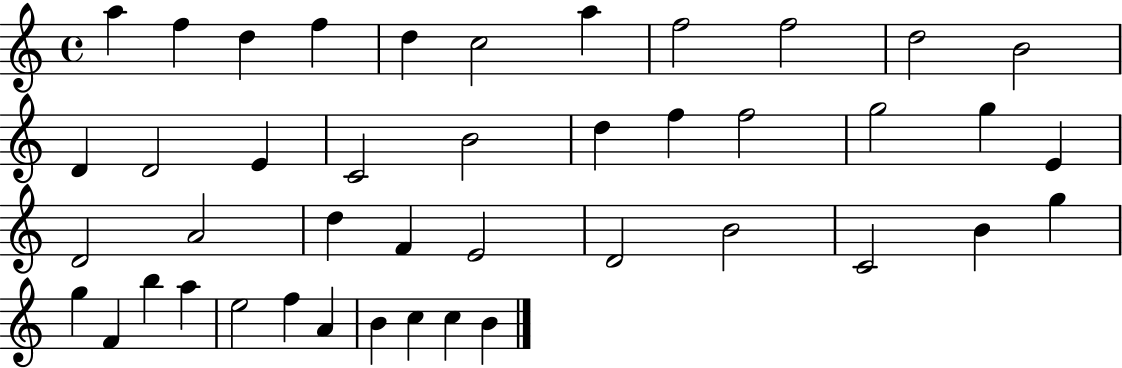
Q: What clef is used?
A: treble